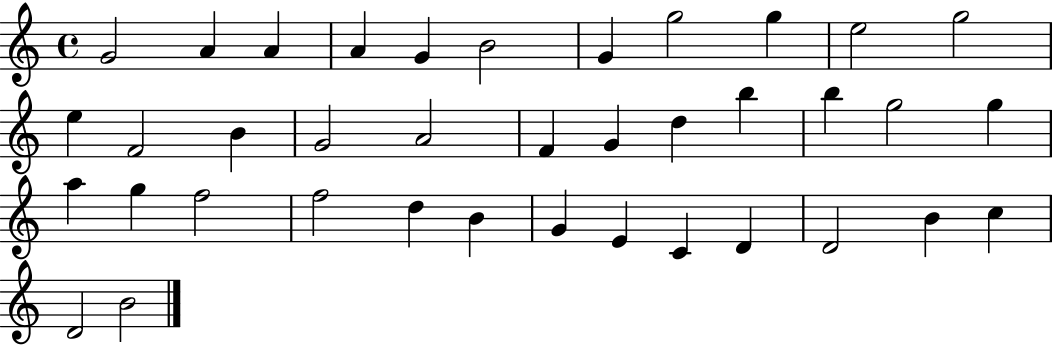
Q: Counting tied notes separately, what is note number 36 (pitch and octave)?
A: C5